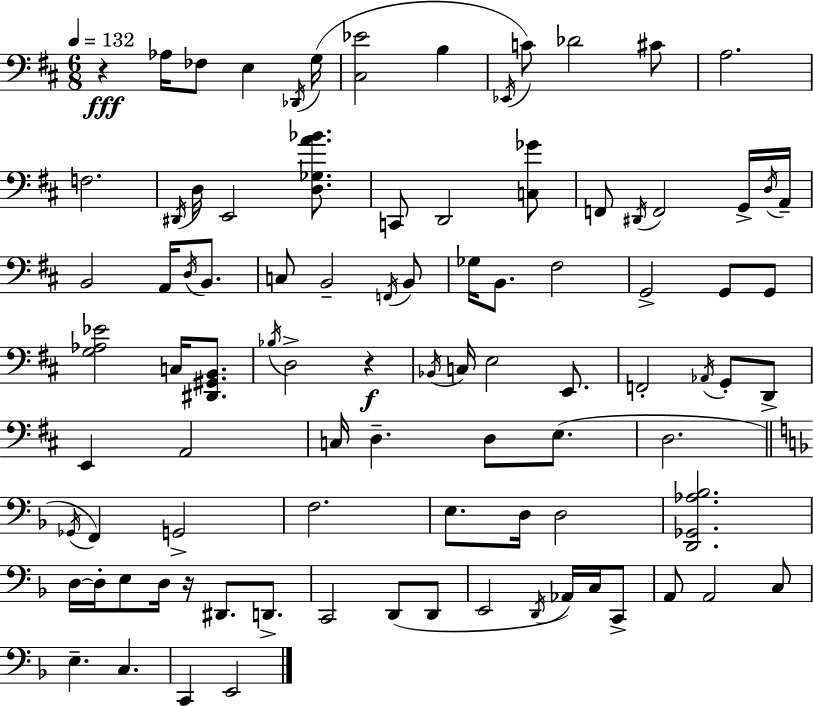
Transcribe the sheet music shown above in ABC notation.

X:1
T:
M:6/8
L:1/8
Q:1/4=132
K:D clef=bass
!fff!z2 _A,/2 _F, E,2 {/_D,,/2} (G,/2 | [C,_E]4 B,2 | {/_E,,/2} =C) _D4 ^C | A,6 |
=F,6 | {/^D,,/2} =D,/2 E,,4 [=D,_G,A_B]3/2 | =C,, D,,4 [=C,_G] | =F,, {/^D,,/2} =F,,4 !accent!G,,/2 {/=D,/2} !tenuto!A,,/2 |
B,,4 A,,/2 {/D,/2} B,,3/2 | =C, !tenuto!B,,4 {/=F,,/2} B,, | _G,/2 B,,3/2 F,4 | !accent!G,,4 G,, G,, |
[G,_A,_E]4 =C,/2 [^D,,^G,,B,,]3/2 | {/_B,/2} !accent!D,4 !f!z2 | {/_B,,/2} =C,/2 E,4 E,,3/2 | .=F,,4 {/_A,,/2} .G,, !accent!D,, |
E,,2 A,,4 | =C,/2 !tenuto!D,3 D, (E,3/2 | D,6 ||
K:Dm clef=bass
{/_G,,/2} F,,2) !accent!=G,,4 | F,6 | E,3/2 D,/2 D,4 | [D,,_G,,_A,B,]6 |
D,/2- .D,/2 E, D,/2 z/2 ^D,,3/2 !accent!=D,,3/2 | C,,4 (D,, D,, | E,,4 {/D,,/2} _A,,/2) C,/2 !accent!C,, | A,, A,,4 C, |
!tenuto!E,3 C,3 | C,,2 E,,4 |]